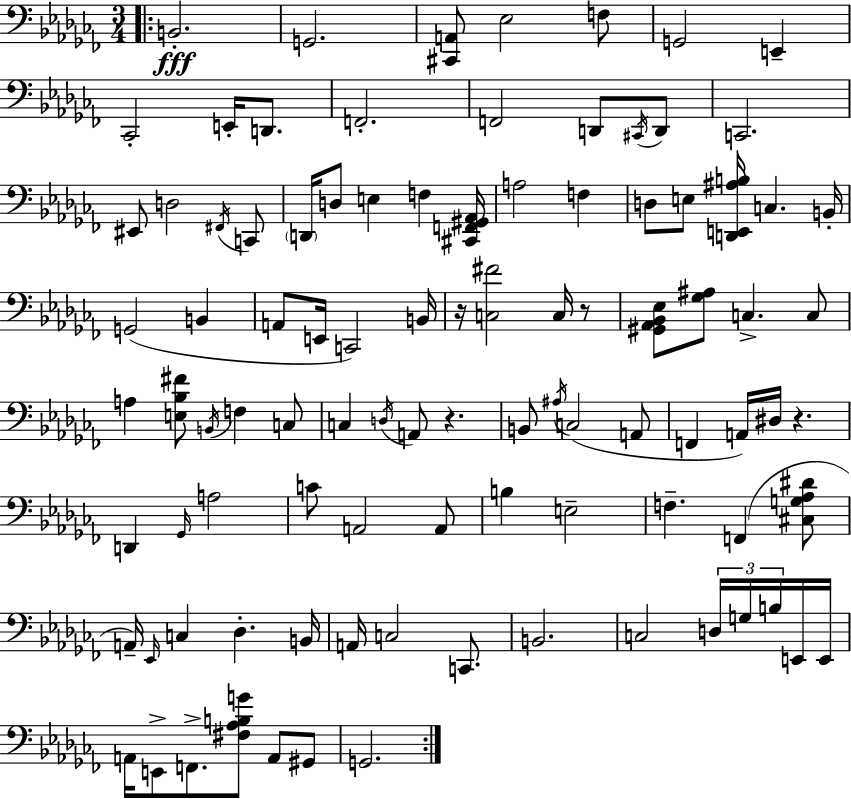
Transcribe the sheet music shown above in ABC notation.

X:1
T:
M:3/4
L:1/8
K:Abm clef=bass
|: !fff!.=B,,6 | =G,,6 | [^C,,=A,,] E,4 =F, | =G,,4 !tenuto!=E,,2 |
.C,,4 .=E,,/2 =D,,3/2 | .=F,,6 | =F,,4 =D,, {/^C,,/2} =D,, | =C,,6 |
^E,, =D,4 {/^F,,/2} =C,, | =D,,/2 =D, =E,2 =F,2 [^C,,=F,,^G,,A,,]/2 | =A,4 =F,2 | =D, =E, [=D,,=E,,^A,=B,]/2 =C,3 .=B,,/2 |
(=G,,4 =B,,2 | =A,, =E,,/2 =C,,4) =B,,/2 | z/2 [=C,^F]4 =C,/2 z | [^G,,A,,B,,E,] [_G,^A,] !accent!=C,3 =C, |
=A,2 [=E,B,^F] {/=B,,/2} =F,2 =C, | =C,2 {/=D,/2} =A,, z3 | =B,, {/^A,/2} (=C,4 =A,, | =F,,2 =A,,/2) ^D,/2 z3 |
=D,,2 {G,,/2} =A,4 | =C =A,,4 =A,, | =B,2 !tenuto!=E,4 | !tenuto!=F,3 (=F,,2 [^C,=G,A,^D] |
!tenuto!=A,,/2) {E,,/2} =C,2 .D,3 =B,,/2 | =A,,/2 =C,4 =C,,3/2 | =B,,6 | =C,4 (3=D,/2 =G,/2 =B,/2 =E,,/2 =E,,/2 |
=A,,/2 !accent!=E,, !accent!=F,,3/2 [^F,_A,=B,=G] =A,, ^G,, | =G,,6 :|